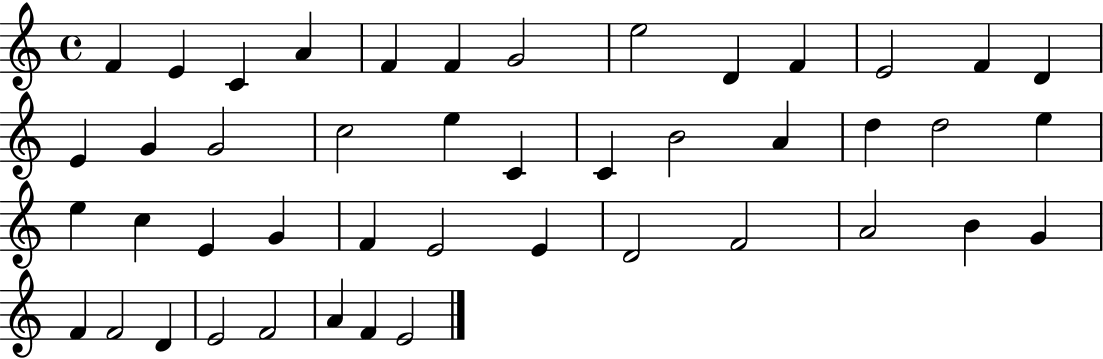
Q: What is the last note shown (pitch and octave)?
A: E4